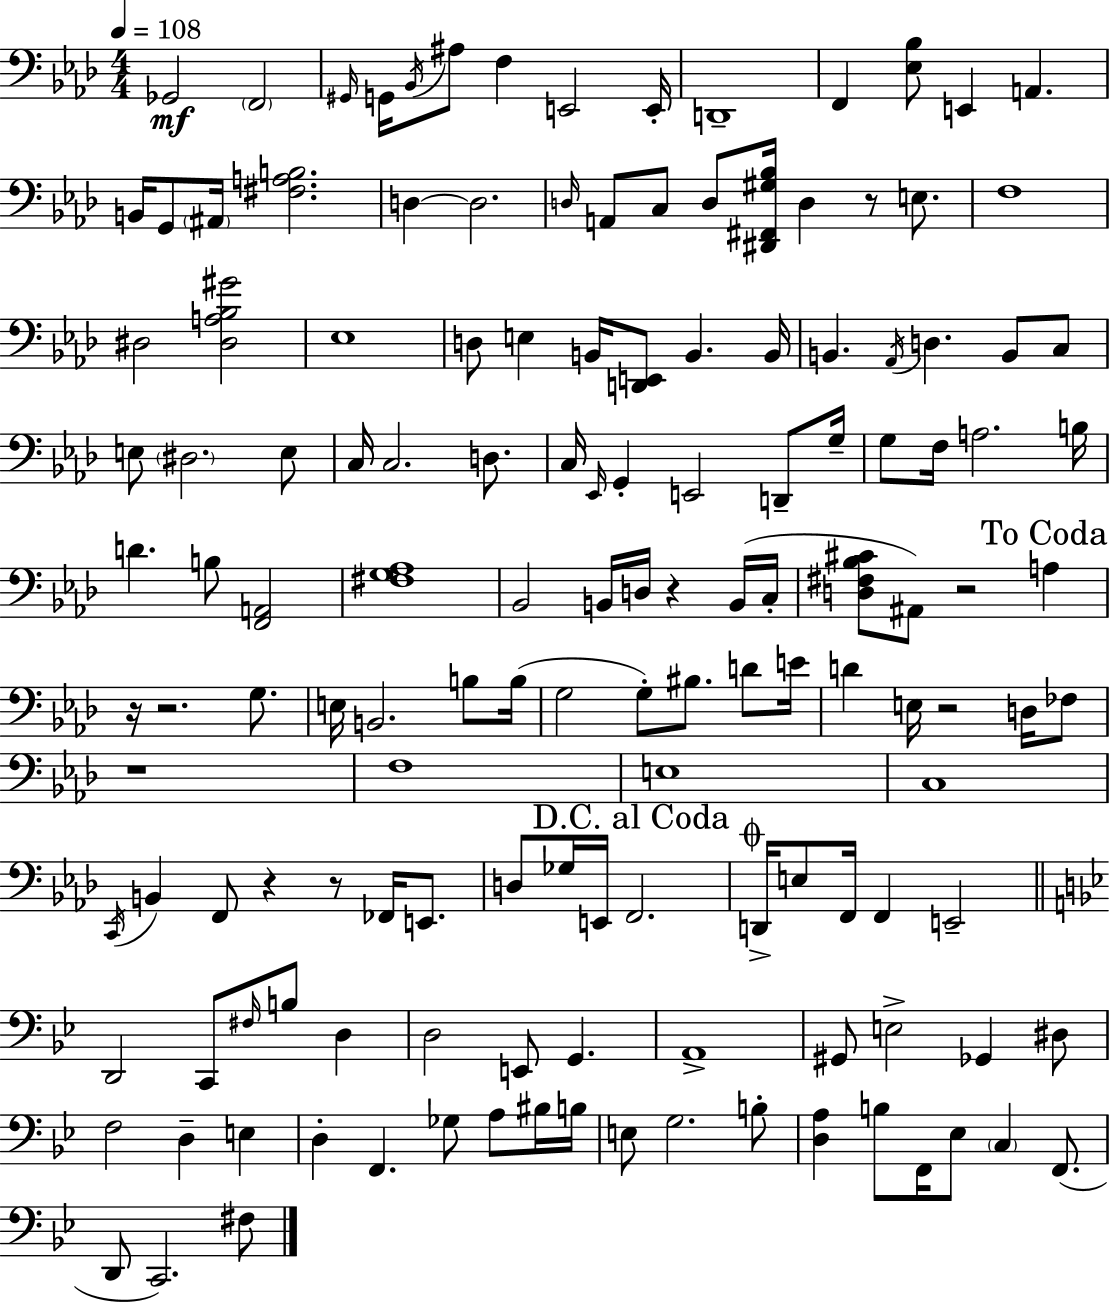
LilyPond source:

{
  \clef bass
  \numericTimeSignature
  \time 4/4
  \key f \minor
  \tempo 4 = 108
  ges,2\mf \parenthesize f,2 | \grace { gis,16 } g,16 \acciaccatura { bes,16 } ais8 f4 e,2 e,16-. | d,1-- | f,4 <ees bes>8 e,4 a,4. | \break b,16 g,8 \parenthesize ais,16 <fis a b>2. | d4~ d2. | \grace { d16 } a,8 c8 d8 <dis, fis, gis bes>16 d4 r8 e8. | f1 | \break dis2 <dis a bes gis'>2 | ees1 | d8 e4 b,16 <d, e,>8 b,4. b,16 | b,4. \acciaccatura { aes,16 } d4. b,8 c8 | \break e8 \parenthesize dis2. e8 | c16 c2. d8. | c16 \grace { ees,16 } g,4-. e,2 d,8-- g16-- | g8 f16 a2. b16 | \break d'4. b8 <f, a,>2 | <fis g aes>1 | bes,2 b,16 d16 r4 b,16( c16-. | <d fis bes cis'>8 ais,8) r2 a4 | \break \once \override Score.RehearsalMark.break-visibility = #begin-of-line-invisible \once \override Score.RehearsalMark.self-alignment-X = #RIGHT \mark "To Coda" r16 r2. g8. | e16 b,2. b8 b16( | g2 g8-.) bis8. d'8 e'16 | d'4 e16 r2 d16 fes8 | \break r1 | f1 | e1 | c1 | \break \acciaccatura { c,16 } b,4 f,8 r4 r8 fes,16 e,8. | d8 ges16 e,16 f,2. | \once \override Score.RehearsalMark.break-visibility = #begin-of-line-invisible \once \override Score.RehearsalMark.self-alignment-X = #RIGHT \mark "D.C. al Coda" <>^\markup { \musicglyph "scripts.coda" } d,16-> e8 f,16 f,4 e,2-- | \bar "||" \break \key bes \major d,2 c,8 \grace { fis16 } b8 d4 | d2 e,8 g,4. | a,1-> | gis,8 e2-> ges,4 dis8 | \break f2 d4-- e4 | d4-. f,4. ges8 a8 bis16 b16 | e8 g2. b8-. | <d a>4 b8 f,16 ees8 \parenthesize c4 f,8.( | \break d,8 c,2.) fis8 | \bar "|."
}